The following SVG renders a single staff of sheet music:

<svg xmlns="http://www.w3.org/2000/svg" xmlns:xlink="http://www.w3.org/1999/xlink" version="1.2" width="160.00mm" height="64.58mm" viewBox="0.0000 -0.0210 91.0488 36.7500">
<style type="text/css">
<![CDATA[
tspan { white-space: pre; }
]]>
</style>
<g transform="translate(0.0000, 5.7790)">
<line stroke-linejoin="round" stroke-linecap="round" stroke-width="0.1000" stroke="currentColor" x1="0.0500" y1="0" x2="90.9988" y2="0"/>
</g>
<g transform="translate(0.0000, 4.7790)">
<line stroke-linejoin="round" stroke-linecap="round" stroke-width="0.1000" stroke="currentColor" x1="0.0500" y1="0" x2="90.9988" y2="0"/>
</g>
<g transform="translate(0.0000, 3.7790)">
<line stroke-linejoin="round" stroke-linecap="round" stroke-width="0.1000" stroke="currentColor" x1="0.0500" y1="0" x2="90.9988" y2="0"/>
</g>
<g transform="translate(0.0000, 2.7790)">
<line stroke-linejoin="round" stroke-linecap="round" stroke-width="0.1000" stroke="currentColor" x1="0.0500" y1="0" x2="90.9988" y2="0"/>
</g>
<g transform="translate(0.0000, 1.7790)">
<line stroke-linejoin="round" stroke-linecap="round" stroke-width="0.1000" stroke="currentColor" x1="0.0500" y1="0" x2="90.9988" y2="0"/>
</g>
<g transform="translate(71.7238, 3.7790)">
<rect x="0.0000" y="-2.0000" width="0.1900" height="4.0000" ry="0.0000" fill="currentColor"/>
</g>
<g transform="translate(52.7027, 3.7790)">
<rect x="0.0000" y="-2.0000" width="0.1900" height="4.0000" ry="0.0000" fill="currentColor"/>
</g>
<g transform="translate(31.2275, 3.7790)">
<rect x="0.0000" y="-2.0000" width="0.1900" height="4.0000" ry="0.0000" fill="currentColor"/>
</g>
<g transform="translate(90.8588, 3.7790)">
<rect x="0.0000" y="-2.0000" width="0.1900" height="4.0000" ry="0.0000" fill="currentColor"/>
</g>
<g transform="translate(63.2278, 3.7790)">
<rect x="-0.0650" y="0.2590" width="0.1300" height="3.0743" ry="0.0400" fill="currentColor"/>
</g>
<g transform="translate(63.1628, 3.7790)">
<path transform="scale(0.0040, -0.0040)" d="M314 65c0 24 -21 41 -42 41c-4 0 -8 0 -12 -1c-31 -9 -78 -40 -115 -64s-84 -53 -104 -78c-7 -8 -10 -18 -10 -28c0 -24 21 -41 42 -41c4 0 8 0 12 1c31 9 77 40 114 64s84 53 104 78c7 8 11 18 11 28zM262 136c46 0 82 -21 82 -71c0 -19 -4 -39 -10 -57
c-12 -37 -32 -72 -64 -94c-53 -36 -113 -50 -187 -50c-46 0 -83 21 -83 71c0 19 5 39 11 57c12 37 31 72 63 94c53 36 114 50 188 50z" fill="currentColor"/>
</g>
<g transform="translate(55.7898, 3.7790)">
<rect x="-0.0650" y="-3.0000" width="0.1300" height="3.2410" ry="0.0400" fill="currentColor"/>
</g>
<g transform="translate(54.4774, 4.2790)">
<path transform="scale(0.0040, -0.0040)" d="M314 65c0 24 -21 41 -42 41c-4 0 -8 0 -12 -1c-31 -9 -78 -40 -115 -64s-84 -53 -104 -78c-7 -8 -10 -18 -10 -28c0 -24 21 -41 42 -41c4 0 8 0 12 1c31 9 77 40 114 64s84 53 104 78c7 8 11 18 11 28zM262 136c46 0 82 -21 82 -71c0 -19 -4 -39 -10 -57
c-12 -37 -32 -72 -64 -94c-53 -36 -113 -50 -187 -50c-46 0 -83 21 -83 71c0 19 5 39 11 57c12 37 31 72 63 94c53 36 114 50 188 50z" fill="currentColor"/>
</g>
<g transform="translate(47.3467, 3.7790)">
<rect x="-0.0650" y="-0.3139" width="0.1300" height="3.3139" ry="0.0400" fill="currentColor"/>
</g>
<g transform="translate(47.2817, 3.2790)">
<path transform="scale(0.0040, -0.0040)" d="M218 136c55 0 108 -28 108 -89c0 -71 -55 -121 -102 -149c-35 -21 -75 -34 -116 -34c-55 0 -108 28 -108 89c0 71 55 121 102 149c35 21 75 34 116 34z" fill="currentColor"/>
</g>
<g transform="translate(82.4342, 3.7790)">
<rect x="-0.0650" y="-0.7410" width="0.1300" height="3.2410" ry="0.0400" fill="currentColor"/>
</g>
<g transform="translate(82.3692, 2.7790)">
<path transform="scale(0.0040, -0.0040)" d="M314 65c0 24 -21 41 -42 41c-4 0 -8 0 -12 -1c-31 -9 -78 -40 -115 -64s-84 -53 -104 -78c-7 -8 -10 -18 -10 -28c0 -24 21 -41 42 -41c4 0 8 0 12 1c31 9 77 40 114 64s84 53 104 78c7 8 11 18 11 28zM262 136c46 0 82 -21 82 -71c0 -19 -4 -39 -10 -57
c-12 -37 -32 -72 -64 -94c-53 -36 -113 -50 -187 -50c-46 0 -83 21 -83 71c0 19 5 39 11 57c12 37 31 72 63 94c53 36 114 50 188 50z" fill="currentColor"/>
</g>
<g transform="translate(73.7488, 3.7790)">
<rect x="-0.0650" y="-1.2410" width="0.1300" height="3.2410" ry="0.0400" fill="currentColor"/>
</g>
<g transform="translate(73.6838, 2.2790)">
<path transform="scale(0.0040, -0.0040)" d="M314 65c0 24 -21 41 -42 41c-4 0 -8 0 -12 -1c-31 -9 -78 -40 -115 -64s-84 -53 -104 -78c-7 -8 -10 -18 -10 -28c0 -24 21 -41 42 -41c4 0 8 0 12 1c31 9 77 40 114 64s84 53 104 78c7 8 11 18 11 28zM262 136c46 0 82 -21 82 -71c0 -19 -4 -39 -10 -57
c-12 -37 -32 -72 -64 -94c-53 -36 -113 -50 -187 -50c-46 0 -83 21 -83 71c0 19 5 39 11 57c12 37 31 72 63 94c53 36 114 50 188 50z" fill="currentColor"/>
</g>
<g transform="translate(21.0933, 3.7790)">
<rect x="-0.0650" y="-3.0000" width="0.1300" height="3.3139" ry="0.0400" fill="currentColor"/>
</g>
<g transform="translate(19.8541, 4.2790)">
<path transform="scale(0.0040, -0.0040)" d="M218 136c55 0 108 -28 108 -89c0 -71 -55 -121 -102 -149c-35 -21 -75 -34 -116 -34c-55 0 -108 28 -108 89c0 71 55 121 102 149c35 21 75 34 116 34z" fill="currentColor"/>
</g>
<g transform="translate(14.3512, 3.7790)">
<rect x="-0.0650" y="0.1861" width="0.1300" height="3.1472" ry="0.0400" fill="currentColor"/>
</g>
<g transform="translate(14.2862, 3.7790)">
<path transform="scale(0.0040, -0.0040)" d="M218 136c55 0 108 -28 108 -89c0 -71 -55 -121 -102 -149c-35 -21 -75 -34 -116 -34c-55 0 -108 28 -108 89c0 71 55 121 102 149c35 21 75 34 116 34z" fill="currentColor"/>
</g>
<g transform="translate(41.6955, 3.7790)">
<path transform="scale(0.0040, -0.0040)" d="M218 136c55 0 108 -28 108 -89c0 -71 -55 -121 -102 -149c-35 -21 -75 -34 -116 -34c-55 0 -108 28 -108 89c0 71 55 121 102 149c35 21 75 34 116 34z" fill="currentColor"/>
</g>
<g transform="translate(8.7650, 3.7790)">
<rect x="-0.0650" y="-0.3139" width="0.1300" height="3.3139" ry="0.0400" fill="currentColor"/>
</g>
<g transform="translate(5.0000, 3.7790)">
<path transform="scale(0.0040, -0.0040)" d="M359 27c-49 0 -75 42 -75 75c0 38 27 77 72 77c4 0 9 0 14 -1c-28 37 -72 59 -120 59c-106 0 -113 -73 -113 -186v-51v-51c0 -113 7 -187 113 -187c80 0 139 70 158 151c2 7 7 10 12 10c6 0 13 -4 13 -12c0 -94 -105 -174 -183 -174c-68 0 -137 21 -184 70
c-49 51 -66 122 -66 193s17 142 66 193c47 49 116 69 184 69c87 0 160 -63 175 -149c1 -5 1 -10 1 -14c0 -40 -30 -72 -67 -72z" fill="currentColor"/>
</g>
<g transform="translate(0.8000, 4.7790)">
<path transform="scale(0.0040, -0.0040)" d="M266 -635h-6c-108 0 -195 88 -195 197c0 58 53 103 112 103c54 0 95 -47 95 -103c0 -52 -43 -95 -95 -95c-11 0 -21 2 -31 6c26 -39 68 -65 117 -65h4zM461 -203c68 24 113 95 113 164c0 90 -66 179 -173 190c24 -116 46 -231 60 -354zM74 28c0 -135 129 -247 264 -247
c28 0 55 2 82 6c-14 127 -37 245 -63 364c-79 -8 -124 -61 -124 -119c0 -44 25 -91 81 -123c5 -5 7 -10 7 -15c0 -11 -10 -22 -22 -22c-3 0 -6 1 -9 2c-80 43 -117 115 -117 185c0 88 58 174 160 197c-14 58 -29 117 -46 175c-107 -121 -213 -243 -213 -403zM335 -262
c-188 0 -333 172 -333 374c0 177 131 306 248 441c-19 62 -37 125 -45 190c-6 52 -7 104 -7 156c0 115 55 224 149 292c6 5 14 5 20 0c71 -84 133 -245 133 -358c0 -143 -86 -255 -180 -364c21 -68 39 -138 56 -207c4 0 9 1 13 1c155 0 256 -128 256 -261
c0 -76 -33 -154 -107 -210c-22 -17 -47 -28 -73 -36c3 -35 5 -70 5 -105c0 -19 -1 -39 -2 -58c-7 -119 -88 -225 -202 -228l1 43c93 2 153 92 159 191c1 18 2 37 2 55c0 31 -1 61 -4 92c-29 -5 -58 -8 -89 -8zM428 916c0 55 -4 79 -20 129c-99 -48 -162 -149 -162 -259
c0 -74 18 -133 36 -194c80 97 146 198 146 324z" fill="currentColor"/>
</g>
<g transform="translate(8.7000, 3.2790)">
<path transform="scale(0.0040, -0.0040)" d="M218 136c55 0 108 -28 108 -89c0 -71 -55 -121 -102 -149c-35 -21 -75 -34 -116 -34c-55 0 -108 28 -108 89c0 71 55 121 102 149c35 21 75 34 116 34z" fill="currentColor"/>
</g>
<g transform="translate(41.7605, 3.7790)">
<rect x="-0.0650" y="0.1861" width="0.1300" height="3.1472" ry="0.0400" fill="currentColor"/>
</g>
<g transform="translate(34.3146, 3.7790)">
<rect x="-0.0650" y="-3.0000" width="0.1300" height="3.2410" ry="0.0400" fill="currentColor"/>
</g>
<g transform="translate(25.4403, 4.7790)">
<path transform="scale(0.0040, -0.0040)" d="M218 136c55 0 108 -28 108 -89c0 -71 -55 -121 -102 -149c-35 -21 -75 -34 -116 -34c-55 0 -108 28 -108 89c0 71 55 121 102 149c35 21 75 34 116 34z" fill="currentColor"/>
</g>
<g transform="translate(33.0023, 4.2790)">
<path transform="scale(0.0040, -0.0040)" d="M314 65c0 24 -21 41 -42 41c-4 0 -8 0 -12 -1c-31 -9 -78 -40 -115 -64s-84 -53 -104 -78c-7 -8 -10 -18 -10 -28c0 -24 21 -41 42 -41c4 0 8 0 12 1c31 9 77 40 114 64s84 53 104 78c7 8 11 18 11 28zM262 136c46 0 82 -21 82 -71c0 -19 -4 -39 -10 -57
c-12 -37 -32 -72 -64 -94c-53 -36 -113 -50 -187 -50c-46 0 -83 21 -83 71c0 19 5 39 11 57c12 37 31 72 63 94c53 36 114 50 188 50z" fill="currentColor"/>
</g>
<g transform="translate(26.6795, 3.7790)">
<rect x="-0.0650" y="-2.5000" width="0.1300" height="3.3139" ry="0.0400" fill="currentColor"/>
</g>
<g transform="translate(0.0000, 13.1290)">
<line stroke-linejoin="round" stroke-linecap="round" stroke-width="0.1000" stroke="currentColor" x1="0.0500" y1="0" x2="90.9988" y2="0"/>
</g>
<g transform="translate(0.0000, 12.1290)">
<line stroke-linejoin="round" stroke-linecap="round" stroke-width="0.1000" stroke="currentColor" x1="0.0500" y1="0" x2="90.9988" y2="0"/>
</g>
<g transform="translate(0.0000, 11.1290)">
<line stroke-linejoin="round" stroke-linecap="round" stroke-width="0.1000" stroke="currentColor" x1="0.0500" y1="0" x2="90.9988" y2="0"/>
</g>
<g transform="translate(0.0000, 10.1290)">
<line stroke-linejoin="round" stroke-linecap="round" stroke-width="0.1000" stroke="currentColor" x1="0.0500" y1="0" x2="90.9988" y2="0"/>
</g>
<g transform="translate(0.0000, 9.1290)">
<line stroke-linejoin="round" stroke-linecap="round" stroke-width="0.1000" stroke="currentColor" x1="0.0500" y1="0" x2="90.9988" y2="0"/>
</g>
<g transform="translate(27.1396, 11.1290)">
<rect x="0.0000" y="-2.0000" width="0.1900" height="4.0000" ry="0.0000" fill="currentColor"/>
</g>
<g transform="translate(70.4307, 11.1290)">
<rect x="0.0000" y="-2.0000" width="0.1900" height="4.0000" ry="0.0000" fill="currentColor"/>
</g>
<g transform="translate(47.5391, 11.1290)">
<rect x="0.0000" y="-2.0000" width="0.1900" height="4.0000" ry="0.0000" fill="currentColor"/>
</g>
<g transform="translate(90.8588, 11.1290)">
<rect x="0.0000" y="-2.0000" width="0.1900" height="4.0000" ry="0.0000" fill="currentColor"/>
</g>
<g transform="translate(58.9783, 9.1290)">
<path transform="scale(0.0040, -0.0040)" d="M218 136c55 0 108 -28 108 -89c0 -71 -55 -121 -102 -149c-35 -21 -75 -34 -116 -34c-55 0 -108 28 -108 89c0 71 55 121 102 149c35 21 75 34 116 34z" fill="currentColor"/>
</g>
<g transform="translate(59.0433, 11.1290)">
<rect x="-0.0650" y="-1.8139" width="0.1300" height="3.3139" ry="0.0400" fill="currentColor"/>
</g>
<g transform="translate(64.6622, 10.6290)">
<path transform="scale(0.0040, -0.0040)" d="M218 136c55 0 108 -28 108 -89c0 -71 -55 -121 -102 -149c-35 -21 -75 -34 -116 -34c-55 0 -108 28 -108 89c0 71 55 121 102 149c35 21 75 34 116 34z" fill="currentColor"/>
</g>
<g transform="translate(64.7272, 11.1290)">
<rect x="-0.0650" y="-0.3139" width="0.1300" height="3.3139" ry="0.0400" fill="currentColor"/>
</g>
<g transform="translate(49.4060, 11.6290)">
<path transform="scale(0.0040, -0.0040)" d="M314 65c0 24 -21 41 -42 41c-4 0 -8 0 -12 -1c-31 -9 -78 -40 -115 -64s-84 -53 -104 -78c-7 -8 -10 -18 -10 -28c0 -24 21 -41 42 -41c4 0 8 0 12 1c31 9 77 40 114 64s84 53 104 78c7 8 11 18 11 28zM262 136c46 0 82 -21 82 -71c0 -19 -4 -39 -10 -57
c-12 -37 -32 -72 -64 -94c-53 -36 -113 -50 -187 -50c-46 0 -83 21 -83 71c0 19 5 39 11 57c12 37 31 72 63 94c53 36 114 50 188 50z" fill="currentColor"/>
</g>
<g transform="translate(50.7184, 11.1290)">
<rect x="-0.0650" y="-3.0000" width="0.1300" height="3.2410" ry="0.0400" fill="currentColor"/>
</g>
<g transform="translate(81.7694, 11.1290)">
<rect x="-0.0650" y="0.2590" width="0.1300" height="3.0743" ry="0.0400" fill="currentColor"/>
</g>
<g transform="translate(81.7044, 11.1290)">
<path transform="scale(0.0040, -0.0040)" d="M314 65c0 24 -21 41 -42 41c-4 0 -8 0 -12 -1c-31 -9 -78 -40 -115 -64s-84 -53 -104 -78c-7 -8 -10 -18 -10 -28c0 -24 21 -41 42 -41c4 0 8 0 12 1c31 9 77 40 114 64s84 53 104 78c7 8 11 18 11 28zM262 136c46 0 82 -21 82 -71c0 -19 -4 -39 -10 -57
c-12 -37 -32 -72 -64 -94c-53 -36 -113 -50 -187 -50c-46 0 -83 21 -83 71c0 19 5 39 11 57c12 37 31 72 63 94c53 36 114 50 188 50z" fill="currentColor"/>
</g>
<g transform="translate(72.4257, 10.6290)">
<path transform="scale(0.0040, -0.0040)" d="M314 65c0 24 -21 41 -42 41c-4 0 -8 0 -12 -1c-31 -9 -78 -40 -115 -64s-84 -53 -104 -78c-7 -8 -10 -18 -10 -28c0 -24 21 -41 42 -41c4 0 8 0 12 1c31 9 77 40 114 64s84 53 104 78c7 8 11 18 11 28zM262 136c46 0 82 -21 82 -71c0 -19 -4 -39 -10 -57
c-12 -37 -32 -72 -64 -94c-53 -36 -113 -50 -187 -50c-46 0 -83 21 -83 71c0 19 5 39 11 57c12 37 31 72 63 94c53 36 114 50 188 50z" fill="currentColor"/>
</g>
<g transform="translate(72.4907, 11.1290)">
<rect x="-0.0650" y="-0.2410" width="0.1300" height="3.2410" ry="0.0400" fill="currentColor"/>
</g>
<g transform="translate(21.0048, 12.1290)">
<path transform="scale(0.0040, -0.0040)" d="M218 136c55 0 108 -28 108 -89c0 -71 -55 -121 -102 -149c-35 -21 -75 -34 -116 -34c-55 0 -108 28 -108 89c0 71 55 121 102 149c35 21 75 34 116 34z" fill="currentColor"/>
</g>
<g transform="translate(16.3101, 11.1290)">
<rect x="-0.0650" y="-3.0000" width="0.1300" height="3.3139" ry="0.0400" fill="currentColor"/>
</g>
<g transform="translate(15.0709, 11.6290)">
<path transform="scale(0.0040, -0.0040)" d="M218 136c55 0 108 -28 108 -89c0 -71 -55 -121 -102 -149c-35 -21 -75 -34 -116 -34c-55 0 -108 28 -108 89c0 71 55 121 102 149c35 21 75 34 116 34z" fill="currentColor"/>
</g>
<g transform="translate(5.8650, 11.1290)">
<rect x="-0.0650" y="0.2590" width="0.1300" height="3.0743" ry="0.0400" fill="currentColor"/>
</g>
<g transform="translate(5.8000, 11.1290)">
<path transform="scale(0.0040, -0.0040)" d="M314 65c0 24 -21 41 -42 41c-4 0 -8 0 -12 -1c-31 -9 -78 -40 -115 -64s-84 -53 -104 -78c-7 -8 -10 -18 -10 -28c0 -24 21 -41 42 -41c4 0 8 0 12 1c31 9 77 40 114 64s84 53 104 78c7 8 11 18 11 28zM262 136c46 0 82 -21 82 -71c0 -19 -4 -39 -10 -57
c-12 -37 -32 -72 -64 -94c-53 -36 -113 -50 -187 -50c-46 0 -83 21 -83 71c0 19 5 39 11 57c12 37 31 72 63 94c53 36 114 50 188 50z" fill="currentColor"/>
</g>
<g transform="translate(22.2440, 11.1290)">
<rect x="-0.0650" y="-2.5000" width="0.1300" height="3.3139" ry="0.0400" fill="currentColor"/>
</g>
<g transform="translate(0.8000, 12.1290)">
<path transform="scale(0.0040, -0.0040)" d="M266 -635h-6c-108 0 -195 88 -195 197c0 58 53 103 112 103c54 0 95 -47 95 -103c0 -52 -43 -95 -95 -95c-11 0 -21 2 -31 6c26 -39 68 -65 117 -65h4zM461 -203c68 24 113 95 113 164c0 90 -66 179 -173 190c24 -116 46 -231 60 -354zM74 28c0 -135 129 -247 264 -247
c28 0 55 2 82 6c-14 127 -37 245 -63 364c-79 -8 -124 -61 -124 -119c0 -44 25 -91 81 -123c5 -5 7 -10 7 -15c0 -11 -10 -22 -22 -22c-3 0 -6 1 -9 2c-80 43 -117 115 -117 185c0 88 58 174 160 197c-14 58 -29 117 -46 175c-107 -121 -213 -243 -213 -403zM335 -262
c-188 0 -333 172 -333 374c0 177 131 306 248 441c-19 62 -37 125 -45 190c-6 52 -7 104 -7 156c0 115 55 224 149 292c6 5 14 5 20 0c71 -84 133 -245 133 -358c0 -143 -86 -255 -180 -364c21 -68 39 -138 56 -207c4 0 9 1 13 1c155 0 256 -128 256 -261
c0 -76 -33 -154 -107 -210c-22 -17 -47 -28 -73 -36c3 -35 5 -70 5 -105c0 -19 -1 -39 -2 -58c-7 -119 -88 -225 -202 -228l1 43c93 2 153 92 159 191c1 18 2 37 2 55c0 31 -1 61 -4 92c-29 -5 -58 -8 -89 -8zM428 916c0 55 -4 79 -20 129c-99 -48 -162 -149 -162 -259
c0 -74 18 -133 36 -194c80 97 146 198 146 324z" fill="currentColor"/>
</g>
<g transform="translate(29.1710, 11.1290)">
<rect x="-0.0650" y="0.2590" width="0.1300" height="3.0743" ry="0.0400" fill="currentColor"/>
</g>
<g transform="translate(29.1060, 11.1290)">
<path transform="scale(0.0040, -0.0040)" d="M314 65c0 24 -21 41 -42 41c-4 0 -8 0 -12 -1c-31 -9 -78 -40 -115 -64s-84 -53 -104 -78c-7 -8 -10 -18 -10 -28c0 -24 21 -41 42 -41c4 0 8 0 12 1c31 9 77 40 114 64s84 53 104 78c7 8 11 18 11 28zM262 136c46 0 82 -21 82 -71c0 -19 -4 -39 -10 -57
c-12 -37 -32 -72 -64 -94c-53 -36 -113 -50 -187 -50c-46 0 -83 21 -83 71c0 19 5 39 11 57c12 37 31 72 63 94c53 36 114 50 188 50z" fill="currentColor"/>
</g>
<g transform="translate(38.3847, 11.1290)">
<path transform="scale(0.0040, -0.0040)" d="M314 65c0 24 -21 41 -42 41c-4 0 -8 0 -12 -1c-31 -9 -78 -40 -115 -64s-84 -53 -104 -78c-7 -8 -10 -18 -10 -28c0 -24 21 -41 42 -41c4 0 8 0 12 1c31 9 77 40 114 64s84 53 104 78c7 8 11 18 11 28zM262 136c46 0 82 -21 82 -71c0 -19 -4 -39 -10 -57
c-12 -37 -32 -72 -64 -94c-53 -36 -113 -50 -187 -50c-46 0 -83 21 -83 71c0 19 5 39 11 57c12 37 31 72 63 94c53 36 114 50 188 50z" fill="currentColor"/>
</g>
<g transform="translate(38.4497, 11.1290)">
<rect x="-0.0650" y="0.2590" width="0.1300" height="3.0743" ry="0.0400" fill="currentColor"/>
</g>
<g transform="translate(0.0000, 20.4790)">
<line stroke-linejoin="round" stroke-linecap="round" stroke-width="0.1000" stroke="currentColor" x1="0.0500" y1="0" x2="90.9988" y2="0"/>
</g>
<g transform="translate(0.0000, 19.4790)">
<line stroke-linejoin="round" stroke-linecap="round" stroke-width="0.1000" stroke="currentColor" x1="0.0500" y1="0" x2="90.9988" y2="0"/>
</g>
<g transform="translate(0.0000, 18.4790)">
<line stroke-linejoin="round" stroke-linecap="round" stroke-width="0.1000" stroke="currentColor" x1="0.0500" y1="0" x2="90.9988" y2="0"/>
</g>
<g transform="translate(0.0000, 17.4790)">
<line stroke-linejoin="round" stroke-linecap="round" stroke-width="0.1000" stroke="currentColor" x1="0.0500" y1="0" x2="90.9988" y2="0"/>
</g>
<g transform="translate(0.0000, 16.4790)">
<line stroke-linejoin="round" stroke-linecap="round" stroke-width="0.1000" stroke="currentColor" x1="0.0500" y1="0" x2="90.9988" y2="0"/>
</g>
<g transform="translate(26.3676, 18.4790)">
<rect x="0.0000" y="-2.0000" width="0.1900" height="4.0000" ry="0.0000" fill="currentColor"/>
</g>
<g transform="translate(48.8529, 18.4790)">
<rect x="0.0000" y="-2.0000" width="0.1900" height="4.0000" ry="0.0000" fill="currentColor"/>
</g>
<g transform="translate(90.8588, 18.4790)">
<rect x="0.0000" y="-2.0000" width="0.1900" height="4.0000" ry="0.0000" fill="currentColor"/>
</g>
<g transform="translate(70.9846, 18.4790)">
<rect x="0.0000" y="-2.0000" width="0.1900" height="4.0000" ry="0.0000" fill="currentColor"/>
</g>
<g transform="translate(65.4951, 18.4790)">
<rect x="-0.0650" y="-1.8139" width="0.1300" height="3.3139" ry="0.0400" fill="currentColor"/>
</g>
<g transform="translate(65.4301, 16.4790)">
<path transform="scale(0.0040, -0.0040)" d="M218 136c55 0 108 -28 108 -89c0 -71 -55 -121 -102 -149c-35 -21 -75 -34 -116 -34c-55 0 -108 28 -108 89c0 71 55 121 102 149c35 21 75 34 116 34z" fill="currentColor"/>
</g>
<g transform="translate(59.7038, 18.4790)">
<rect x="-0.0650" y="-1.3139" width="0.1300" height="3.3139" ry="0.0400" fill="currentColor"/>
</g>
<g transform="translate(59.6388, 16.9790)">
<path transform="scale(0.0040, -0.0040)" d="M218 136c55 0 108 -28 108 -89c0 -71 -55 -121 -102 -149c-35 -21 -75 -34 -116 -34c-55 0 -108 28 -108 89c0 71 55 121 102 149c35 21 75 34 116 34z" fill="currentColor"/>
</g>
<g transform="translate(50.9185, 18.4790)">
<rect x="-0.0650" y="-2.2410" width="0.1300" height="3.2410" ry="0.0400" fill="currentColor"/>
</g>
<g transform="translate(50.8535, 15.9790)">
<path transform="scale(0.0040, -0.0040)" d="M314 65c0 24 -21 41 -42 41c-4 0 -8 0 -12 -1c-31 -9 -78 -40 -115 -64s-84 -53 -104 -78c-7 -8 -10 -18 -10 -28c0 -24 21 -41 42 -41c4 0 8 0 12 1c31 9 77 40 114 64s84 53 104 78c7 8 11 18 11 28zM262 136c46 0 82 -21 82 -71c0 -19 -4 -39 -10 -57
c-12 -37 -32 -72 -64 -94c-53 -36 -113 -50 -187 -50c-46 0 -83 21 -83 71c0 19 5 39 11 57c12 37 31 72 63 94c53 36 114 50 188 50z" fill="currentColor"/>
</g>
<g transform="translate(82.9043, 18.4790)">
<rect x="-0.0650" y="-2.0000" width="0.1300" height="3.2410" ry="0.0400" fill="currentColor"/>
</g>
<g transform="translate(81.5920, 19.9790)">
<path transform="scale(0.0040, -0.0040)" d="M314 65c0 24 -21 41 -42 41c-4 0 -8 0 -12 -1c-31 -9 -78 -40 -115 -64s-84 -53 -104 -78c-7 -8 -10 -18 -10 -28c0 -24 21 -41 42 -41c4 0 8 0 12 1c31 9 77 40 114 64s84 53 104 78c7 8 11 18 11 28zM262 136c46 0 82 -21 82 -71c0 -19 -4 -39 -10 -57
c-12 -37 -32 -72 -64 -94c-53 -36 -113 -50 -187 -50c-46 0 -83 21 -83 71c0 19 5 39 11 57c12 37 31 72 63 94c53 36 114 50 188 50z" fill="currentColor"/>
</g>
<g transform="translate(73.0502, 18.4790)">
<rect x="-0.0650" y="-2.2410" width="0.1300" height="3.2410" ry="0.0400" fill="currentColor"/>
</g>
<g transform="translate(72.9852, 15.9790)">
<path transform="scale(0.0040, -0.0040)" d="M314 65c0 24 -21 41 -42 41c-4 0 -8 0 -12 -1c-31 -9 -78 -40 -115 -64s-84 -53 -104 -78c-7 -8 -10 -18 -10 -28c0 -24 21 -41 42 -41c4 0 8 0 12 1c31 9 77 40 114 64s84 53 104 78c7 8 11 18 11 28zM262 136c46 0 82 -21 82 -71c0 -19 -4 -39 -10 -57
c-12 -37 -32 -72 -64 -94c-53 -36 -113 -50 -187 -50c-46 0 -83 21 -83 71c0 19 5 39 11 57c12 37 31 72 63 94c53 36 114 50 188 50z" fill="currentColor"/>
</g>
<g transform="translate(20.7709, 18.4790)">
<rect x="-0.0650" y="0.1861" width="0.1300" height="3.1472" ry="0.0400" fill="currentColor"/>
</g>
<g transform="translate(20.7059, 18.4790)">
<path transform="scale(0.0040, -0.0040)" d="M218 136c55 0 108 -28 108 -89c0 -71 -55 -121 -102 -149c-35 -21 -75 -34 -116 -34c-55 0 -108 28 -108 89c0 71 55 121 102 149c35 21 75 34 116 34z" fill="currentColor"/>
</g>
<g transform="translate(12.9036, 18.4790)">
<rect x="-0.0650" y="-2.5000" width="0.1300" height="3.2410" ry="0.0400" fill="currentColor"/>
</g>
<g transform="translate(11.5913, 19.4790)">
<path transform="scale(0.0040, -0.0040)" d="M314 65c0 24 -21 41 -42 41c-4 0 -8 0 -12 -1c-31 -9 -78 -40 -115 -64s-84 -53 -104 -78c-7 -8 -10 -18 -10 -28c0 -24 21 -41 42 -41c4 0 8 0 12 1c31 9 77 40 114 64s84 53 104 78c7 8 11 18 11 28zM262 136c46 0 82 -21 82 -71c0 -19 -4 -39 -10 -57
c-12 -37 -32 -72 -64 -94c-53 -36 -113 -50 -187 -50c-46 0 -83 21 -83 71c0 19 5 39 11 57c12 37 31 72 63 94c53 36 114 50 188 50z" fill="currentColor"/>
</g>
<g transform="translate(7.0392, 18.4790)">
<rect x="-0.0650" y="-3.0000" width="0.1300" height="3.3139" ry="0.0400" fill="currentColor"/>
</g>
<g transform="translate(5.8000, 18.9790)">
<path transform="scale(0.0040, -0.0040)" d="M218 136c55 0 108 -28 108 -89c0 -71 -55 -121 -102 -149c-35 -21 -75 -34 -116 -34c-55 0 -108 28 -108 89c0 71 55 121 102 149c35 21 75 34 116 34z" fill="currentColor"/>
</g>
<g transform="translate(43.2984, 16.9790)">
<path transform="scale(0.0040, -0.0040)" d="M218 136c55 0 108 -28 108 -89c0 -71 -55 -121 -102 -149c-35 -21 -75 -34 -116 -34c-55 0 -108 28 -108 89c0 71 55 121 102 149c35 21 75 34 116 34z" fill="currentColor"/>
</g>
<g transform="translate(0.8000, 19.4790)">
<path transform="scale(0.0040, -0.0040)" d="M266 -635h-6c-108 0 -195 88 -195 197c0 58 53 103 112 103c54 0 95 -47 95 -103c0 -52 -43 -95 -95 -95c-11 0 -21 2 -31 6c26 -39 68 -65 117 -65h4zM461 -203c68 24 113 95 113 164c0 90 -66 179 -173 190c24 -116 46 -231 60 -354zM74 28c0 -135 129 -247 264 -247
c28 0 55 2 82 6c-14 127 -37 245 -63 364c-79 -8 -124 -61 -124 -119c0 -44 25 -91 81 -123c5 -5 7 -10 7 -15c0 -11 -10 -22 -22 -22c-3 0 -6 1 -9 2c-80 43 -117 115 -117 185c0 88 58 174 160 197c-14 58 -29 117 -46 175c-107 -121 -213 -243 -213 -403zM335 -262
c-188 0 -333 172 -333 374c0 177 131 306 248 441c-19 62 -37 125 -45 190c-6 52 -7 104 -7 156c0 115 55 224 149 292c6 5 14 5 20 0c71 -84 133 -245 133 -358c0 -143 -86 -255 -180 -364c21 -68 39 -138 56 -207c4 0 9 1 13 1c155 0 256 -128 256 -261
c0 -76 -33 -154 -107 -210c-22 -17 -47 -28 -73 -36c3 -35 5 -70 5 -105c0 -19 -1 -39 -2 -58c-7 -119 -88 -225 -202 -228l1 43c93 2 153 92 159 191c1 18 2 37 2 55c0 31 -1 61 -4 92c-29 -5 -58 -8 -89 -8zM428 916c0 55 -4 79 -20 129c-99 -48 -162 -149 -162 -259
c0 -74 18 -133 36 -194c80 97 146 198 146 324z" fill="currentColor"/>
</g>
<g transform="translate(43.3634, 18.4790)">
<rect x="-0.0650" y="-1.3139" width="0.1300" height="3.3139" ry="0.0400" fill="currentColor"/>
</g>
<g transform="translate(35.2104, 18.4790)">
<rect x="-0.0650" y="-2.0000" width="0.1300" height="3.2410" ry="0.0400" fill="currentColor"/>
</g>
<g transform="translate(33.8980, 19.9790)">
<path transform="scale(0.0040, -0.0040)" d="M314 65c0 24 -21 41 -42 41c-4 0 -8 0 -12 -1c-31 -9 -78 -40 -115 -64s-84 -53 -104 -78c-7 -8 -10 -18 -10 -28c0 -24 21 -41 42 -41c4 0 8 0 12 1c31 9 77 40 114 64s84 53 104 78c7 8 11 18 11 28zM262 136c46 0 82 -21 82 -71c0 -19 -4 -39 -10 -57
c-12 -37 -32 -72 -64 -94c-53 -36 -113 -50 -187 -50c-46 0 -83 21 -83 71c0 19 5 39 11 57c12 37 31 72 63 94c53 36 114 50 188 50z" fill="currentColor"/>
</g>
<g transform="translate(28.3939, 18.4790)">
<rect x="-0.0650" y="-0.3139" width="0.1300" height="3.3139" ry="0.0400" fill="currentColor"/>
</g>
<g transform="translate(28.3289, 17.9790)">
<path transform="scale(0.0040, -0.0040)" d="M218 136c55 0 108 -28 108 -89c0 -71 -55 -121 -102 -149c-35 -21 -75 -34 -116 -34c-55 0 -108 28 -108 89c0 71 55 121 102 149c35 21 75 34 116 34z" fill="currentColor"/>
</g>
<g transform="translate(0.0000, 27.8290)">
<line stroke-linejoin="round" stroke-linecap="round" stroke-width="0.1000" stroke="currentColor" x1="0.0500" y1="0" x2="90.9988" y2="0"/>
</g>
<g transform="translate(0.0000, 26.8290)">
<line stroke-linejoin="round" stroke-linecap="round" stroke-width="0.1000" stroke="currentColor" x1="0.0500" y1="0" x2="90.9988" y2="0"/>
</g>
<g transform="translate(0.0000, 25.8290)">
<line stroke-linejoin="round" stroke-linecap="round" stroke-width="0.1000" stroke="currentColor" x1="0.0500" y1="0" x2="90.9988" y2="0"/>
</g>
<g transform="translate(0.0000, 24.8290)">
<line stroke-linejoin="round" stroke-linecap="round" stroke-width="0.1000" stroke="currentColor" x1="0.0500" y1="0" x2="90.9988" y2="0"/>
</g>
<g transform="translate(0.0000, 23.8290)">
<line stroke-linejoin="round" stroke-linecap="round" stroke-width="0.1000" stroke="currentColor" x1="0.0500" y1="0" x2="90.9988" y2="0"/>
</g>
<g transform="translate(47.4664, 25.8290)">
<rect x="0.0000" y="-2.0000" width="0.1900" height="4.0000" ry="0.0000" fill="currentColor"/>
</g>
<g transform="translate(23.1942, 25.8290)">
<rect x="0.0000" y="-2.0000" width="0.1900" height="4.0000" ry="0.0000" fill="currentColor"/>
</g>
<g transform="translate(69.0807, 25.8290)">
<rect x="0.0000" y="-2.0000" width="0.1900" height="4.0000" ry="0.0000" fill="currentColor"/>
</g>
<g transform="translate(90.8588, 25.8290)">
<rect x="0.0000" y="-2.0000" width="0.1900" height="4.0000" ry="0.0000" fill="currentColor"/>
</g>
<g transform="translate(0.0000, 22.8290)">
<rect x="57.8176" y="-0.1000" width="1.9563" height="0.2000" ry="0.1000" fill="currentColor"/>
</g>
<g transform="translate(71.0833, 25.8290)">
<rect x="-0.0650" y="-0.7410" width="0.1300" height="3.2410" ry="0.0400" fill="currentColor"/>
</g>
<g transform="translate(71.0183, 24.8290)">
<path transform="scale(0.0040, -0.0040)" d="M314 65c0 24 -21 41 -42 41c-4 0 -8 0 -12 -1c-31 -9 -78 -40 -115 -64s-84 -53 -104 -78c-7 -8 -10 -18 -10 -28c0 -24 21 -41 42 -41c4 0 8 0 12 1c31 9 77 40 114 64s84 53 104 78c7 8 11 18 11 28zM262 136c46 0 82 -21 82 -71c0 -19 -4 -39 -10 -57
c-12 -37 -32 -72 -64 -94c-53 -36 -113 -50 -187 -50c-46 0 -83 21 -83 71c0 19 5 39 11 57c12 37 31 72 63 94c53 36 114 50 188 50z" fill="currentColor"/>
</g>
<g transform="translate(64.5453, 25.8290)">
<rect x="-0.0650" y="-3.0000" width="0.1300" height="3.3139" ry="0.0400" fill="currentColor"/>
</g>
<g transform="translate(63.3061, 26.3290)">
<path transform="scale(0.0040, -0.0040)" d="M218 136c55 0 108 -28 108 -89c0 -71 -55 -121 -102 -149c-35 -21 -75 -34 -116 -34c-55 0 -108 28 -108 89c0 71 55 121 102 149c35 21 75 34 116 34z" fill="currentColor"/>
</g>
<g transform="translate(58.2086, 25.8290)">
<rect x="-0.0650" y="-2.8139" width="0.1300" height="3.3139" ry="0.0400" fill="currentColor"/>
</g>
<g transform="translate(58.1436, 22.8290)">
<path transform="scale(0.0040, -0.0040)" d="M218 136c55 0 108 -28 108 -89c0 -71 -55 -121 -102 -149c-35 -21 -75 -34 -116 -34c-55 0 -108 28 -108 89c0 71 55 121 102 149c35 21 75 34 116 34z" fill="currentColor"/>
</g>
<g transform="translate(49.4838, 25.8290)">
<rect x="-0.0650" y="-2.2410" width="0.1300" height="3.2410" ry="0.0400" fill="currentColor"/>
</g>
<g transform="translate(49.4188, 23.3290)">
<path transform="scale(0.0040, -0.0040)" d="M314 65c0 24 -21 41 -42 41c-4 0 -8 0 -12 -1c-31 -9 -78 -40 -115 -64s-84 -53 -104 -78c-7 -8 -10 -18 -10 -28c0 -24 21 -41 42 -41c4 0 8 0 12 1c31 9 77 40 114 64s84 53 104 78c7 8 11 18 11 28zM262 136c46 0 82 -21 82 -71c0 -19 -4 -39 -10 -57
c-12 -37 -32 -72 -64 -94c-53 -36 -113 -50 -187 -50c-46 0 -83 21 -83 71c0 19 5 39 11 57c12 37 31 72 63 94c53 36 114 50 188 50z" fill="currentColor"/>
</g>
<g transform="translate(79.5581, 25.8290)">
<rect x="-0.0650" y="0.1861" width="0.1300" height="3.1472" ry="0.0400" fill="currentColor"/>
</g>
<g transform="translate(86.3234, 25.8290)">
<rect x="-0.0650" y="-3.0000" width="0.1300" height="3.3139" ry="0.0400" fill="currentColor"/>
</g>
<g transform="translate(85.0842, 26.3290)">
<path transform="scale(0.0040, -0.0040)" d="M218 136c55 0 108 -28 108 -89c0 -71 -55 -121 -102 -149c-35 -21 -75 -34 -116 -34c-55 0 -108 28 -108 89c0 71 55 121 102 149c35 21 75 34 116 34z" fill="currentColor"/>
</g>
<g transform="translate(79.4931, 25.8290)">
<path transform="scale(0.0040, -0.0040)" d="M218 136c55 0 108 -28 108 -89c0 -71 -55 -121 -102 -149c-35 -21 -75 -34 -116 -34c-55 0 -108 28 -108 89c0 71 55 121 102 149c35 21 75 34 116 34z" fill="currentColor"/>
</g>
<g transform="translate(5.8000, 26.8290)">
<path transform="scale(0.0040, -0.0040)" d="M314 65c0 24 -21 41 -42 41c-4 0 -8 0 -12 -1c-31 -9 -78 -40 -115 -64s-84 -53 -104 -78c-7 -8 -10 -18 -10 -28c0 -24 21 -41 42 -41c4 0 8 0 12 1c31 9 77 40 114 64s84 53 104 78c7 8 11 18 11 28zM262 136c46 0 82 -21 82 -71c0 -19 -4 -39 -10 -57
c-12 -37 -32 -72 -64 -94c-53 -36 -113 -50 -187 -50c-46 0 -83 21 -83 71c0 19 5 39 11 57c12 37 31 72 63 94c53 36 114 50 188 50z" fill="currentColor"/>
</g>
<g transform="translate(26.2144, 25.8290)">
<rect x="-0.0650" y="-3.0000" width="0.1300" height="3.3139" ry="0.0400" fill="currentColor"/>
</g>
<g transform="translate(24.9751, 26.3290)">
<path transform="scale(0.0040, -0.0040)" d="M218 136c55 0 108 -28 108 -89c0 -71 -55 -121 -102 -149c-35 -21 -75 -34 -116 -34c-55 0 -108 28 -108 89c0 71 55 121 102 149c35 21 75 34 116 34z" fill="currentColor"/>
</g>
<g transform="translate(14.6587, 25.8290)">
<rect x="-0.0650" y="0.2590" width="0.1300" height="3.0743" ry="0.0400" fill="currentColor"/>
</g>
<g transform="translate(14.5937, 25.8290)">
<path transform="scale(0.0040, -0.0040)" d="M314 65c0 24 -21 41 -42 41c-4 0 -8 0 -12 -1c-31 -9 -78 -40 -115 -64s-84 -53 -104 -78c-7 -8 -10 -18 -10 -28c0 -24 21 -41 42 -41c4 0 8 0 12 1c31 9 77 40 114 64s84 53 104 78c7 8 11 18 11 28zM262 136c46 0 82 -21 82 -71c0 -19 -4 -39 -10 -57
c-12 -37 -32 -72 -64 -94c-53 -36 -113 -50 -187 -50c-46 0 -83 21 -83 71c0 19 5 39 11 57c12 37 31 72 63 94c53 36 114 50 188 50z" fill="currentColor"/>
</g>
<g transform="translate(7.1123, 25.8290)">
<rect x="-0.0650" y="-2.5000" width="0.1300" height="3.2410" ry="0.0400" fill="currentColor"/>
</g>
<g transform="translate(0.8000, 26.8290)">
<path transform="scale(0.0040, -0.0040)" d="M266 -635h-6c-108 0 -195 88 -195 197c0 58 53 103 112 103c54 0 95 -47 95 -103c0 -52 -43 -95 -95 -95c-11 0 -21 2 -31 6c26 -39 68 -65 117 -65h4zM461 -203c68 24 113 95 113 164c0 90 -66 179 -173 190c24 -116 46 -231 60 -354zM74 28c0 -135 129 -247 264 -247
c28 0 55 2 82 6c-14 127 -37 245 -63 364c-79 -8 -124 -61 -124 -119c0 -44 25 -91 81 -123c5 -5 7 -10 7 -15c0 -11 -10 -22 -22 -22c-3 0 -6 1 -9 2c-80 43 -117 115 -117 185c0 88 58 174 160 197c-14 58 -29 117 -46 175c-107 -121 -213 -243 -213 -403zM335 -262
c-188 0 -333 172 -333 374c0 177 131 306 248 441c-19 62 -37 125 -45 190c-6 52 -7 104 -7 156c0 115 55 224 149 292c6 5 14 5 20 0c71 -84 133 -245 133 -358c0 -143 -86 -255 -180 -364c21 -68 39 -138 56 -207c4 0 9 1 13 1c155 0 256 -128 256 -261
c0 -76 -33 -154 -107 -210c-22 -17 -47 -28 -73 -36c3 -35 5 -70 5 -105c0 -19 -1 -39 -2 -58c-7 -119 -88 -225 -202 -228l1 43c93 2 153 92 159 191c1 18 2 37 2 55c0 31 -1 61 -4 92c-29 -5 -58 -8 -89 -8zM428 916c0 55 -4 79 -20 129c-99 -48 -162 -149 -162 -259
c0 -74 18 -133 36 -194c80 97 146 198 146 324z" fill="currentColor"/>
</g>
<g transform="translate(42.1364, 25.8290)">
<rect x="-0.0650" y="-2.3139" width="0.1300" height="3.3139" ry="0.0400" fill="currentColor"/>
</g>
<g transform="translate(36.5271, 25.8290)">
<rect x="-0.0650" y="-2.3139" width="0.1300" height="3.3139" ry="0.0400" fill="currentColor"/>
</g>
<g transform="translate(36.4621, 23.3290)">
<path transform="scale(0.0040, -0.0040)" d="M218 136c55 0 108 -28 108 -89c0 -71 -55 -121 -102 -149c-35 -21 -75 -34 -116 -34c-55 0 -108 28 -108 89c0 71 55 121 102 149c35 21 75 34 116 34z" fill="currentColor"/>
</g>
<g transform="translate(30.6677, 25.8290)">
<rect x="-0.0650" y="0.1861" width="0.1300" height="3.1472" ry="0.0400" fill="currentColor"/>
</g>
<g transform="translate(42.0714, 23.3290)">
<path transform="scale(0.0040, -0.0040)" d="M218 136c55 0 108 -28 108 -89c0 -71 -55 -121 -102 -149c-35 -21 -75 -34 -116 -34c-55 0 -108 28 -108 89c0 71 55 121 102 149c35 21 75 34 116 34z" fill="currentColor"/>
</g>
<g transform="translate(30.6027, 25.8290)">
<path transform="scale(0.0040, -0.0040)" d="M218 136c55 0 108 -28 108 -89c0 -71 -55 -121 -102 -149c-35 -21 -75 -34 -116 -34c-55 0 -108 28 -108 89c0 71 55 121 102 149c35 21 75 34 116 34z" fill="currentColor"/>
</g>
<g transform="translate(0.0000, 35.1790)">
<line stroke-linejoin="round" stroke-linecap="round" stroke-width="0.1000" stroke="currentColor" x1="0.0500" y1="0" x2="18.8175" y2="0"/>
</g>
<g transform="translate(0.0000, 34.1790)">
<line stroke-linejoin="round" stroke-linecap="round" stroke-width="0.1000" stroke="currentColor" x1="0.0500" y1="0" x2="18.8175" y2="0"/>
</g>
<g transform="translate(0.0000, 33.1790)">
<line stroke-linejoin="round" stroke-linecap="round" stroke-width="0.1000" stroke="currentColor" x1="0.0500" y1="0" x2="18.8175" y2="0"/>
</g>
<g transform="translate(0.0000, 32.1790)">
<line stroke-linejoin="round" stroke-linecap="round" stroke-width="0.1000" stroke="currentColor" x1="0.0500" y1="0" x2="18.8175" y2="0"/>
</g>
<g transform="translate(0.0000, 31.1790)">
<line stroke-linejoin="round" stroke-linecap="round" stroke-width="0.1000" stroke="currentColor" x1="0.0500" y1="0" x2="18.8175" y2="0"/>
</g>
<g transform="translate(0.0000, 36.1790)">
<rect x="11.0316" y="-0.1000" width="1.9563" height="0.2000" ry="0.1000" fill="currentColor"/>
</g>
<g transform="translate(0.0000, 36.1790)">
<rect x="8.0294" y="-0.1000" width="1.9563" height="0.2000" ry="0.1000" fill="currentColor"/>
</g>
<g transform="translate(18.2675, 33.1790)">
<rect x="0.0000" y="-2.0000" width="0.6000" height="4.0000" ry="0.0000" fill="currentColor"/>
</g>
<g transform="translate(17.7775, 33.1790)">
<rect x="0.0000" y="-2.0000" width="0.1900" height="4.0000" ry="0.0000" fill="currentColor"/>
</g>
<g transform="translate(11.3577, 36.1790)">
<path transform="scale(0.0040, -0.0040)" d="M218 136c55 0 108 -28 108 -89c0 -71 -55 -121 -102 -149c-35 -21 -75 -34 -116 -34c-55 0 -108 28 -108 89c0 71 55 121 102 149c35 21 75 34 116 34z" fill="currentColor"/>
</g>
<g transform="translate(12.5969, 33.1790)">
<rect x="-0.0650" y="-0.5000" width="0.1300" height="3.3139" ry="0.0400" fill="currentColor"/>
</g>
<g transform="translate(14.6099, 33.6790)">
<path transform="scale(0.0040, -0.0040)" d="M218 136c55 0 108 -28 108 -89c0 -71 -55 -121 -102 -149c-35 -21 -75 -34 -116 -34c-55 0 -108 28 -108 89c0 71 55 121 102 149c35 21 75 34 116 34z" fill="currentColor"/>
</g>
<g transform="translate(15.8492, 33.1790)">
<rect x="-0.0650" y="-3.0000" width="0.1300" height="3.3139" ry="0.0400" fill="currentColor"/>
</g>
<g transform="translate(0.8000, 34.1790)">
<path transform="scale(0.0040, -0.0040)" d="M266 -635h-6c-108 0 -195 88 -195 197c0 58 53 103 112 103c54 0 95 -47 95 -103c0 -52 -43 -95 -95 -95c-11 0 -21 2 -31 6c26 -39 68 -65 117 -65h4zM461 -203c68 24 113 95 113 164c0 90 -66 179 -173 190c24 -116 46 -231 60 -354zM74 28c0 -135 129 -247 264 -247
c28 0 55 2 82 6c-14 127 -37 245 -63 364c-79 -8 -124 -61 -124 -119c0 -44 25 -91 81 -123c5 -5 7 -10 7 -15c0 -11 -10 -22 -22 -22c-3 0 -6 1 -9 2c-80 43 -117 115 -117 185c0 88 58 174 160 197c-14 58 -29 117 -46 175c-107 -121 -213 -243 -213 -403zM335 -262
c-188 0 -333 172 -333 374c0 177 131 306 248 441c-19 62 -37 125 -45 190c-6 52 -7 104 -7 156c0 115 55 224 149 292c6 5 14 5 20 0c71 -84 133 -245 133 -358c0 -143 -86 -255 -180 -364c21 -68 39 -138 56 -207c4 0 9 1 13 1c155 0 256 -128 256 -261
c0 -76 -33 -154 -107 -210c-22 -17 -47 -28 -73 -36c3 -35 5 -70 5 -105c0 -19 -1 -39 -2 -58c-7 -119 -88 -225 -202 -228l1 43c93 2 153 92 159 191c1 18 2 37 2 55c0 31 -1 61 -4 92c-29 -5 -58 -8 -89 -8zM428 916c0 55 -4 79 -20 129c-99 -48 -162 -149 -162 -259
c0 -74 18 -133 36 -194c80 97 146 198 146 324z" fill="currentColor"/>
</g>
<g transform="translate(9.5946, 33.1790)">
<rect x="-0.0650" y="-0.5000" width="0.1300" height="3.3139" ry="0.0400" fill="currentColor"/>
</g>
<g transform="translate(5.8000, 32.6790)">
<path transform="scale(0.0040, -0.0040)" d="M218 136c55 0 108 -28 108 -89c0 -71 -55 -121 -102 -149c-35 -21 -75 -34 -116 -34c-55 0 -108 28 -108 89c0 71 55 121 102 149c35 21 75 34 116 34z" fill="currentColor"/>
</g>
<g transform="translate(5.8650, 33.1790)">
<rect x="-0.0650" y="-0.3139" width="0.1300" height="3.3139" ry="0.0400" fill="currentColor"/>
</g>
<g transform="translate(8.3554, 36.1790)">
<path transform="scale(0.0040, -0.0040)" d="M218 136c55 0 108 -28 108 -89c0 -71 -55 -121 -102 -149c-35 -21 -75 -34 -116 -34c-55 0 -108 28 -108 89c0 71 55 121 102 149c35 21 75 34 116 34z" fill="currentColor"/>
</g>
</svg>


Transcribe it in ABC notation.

X:1
T:
M:C
L:1/8
K:C
c2 B2 A2 G2 | A4 B2 c2 | A4 B4 | e4 d4 |
B4 A2 G2 | B4 B4 | A4 f2 c2 | c4 B4 |
A2 G4 B2 | c2 F4 e2 | g4 e2 f2 | g4 F4 |
G4 B4 | A2 B2 g2 g2 | g4 a2 A2 | d4 B2 A2 |
c2 C2 C2 A2 |]